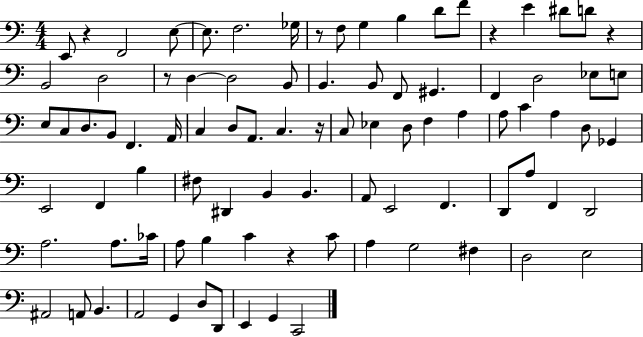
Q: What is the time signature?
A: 4/4